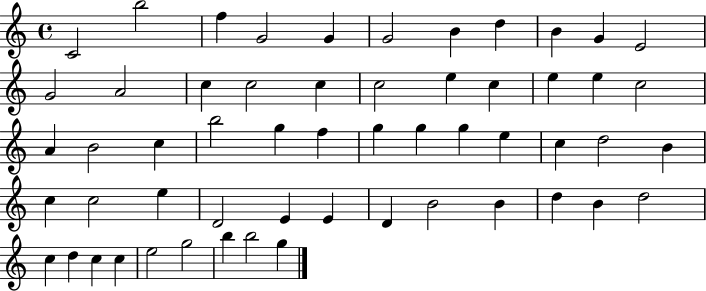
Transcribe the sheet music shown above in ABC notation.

X:1
T:
M:C
L:1/8
K:C
C4 b4 | f2 G4 G2 | G4 B2 d2 | B2 G2 E4 |
G4 A4 | c2 c4 c2 | c4 e2 c2 | e2 e2 c4 |
A2 B4 c2 | b4 g2 f2 | g2 g2 g2 e2 | c2 d4 B2 |
c2 c4 e2 | D4 E2 E2 | D2 B4 B2 | d2 B2 d4 |
c2 d2 c2 c2 | e4 g4 | b2 b4 g2 |]